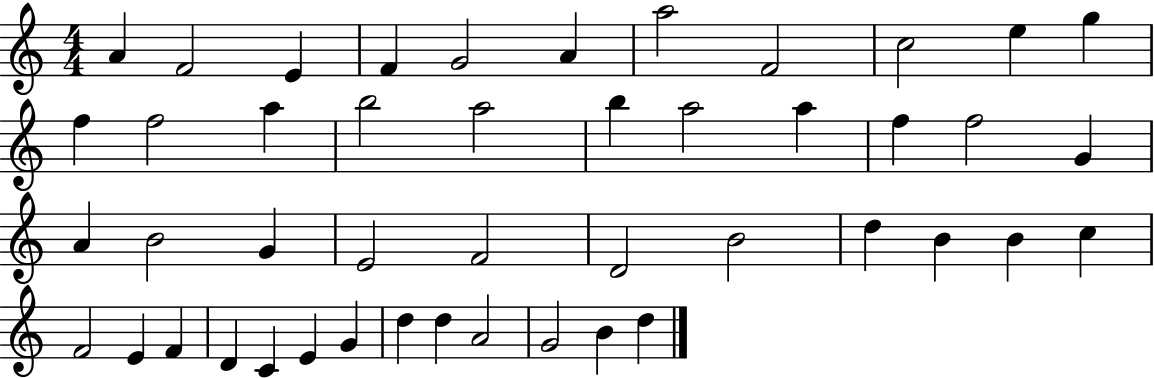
{
  \clef treble
  \numericTimeSignature
  \time 4/4
  \key c \major
  a'4 f'2 e'4 | f'4 g'2 a'4 | a''2 f'2 | c''2 e''4 g''4 | \break f''4 f''2 a''4 | b''2 a''2 | b''4 a''2 a''4 | f''4 f''2 g'4 | \break a'4 b'2 g'4 | e'2 f'2 | d'2 b'2 | d''4 b'4 b'4 c''4 | \break f'2 e'4 f'4 | d'4 c'4 e'4 g'4 | d''4 d''4 a'2 | g'2 b'4 d''4 | \break \bar "|."
}